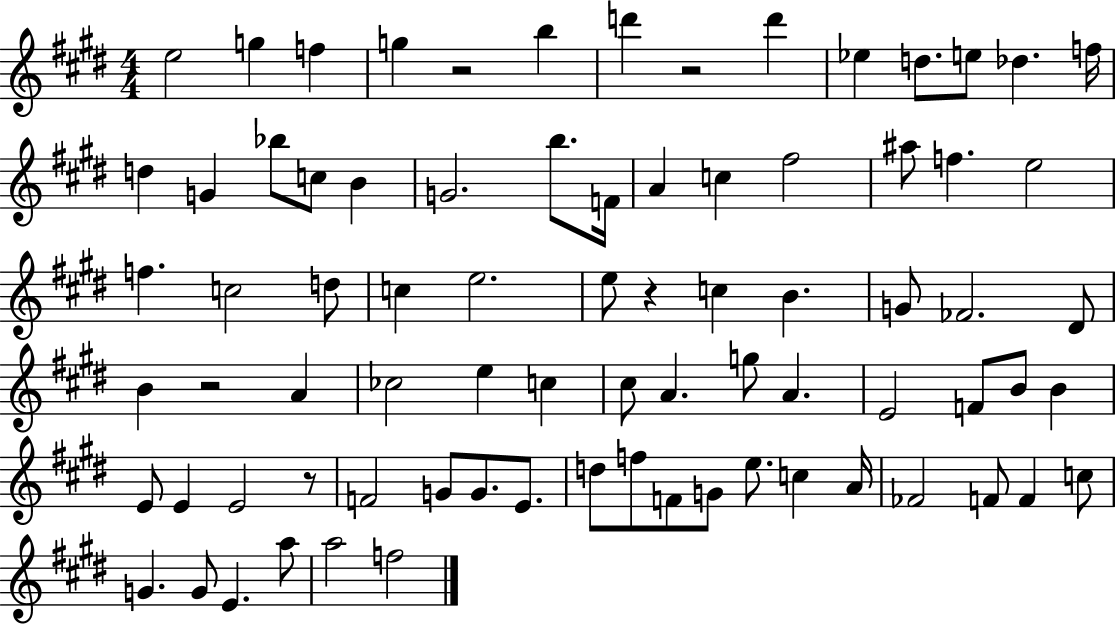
E5/h G5/q F5/q G5/q R/h B5/q D6/q R/h D6/q Eb5/q D5/e. E5/e Db5/q. F5/s D5/q G4/q Bb5/e C5/e B4/q G4/h. B5/e. F4/s A4/q C5/q F#5/h A#5/e F5/q. E5/h F5/q. C5/h D5/e C5/q E5/h. E5/e R/q C5/q B4/q. G4/e Fb4/h. D#4/e B4/q R/h A4/q Cb5/h E5/q C5/q C#5/e A4/q. G5/e A4/q. E4/h F4/e B4/e B4/q E4/e E4/q E4/h R/e F4/h G4/e G4/e. E4/e. D5/e F5/e F4/e G4/e E5/e. C5/q A4/s Fb4/h F4/e F4/q C5/e G4/q. G4/e E4/q. A5/e A5/h F5/h